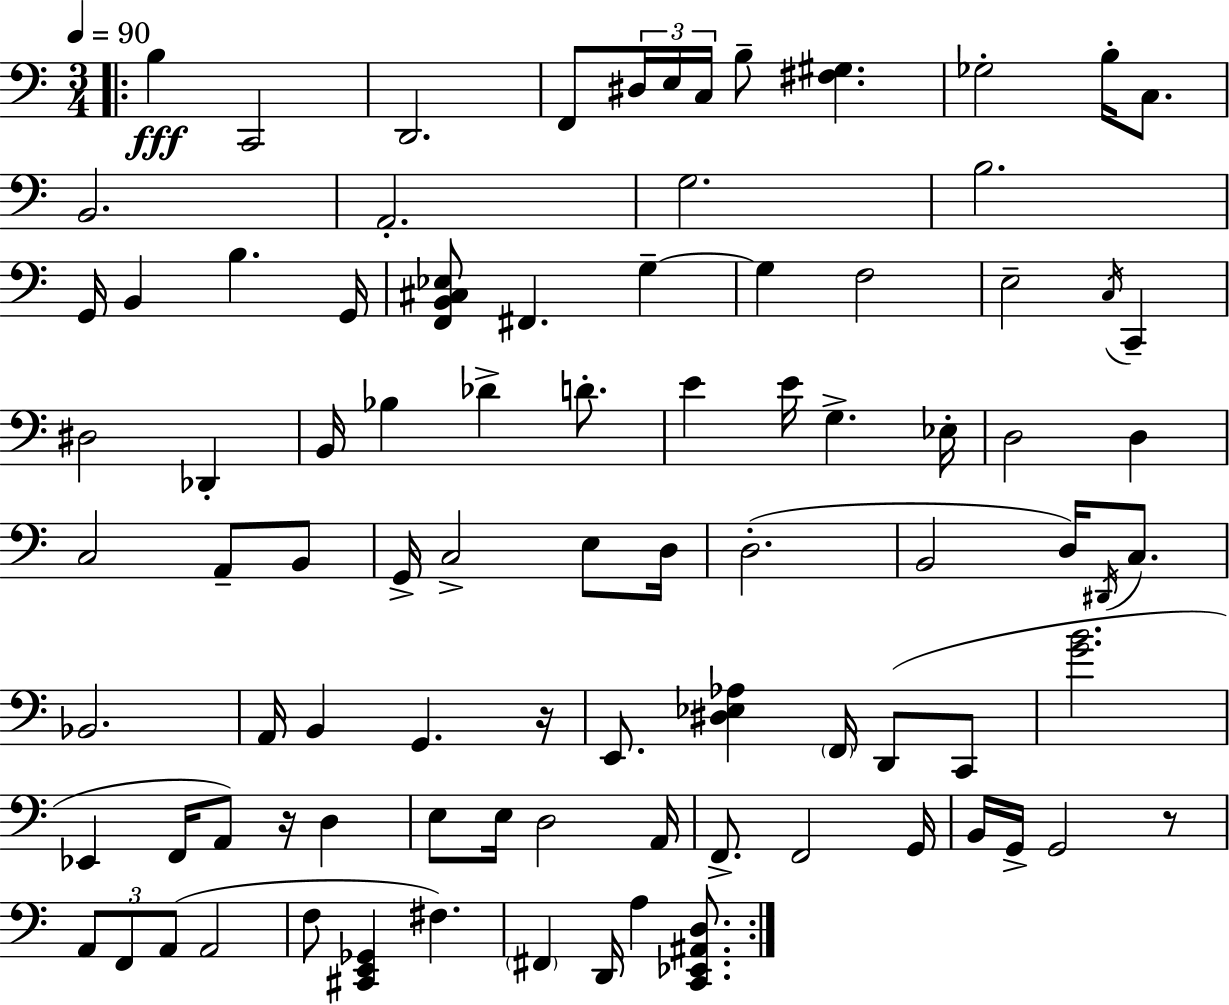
B3/q C2/h D2/h. F2/e 3(D#3/s E3/s C3/s) B3/e [F#3,G#3]/q. Gb3/h B3/s C3/e. B2/h. A2/h. G3/h. B3/h. G2/s B2/q B3/q. G2/s [F2,B2,C#3,Eb3]/e F#2/q. G3/q G3/q F3/h E3/h {C3/s} C2/q D#3/h Db2/q B2/s Bb3/q Db4/q D4/e. E4/q E4/s G3/q. Eb3/s D3/h D3/q C3/h A2/e B2/e G2/s C3/h E3/e D3/s D3/h. B2/h D3/s {D#2/s} C3/e. Bb2/h. A2/s B2/q G2/q. R/s E2/e. [D#3,Eb3,Ab3]/q F2/s D2/e C2/e [G4,B4]/h. Eb2/q F2/s A2/e R/s D3/q E3/e E3/s D3/h A2/s F2/e. F2/h G2/s B2/s G2/s G2/h R/e 3(A2/e F2/e A2/e) A2/h F3/e [C#2,E2,Gb2]/q F#3/q. F#2/q D2/s A3/q [C2,Eb2,A#2,D3]/e.